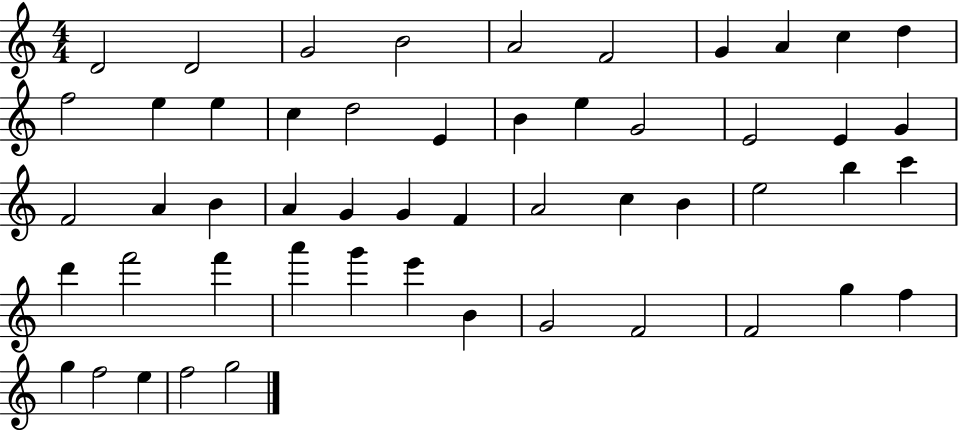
{
  \clef treble
  \numericTimeSignature
  \time 4/4
  \key c \major
  d'2 d'2 | g'2 b'2 | a'2 f'2 | g'4 a'4 c''4 d''4 | \break f''2 e''4 e''4 | c''4 d''2 e'4 | b'4 e''4 g'2 | e'2 e'4 g'4 | \break f'2 a'4 b'4 | a'4 g'4 g'4 f'4 | a'2 c''4 b'4 | e''2 b''4 c'''4 | \break d'''4 f'''2 f'''4 | a'''4 g'''4 e'''4 b'4 | g'2 f'2 | f'2 g''4 f''4 | \break g''4 f''2 e''4 | f''2 g''2 | \bar "|."
}